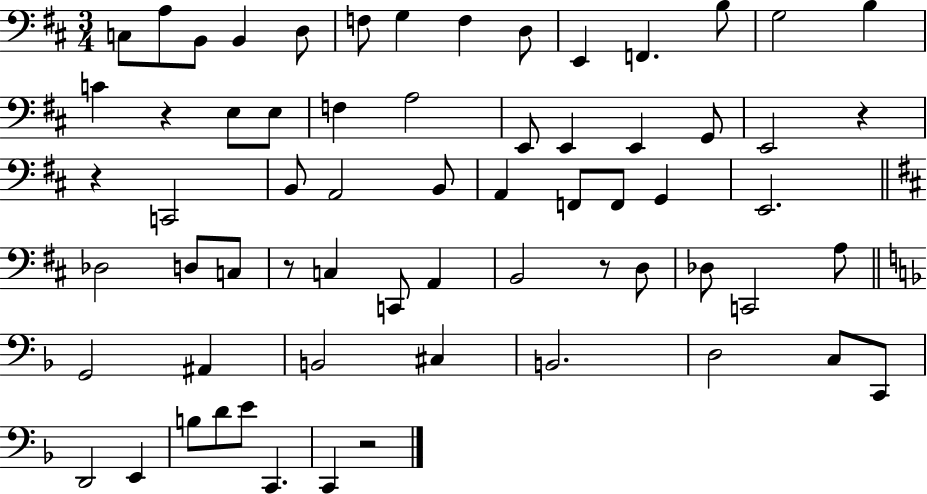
{
  \clef bass
  \numericTimeSignature
  \time 3/4
  \key d \major
  c8 a8 b,8 b,4 d8 | f8 g4 f4 d8 | e,4 f,4. b8 | g2 b4 | \break c'4 r4 e8 e8 | f4 a2 | e,8 e,4 e,4 g,8 | e,2 r4 | \break r4 c,2 | b,8 a,2 b,8 | a,4 f,8 f,8 g,4 | e,2. | \break \bar "||" \break \key b \minor des2 d8 c8 | r8 c4 c,8 a,4 | b,2 r8 d8 | des8 c,2 a8 | \break \bar "||" \break \key f \major g,2 ais,4 | b,2 cis4 | b,2. | d2 c8 c,8 | \break d,2 e,4 | b8 d'8 e'8 c,4. | c,4 r2 | \bar "|."
}